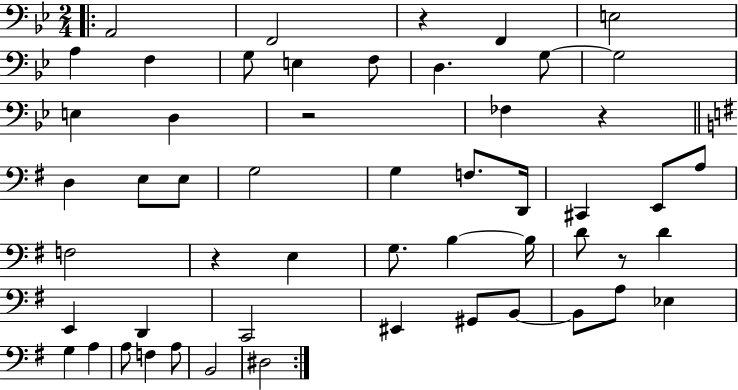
A2/h F2/h R/q F2/q E3/h A3/q F3/q G3/e E3/q F3/e D3/q. G3/e G3/h E3/q D3/q R/h Fb3/q R/q D3/q E3/e E3/e G3/h G3/q F3/e. D2/s C#2/q E2/e A3/e F3/h R/q E3/q G3/e. B3/q B3/s D4/e R/e D4/q E2/q D2/q C2/h E#2/q G#2/e B2/e B2/e A3/e Eb3/q G3/q A3/q A3/e F3/q A3/e B2/h D#3/h